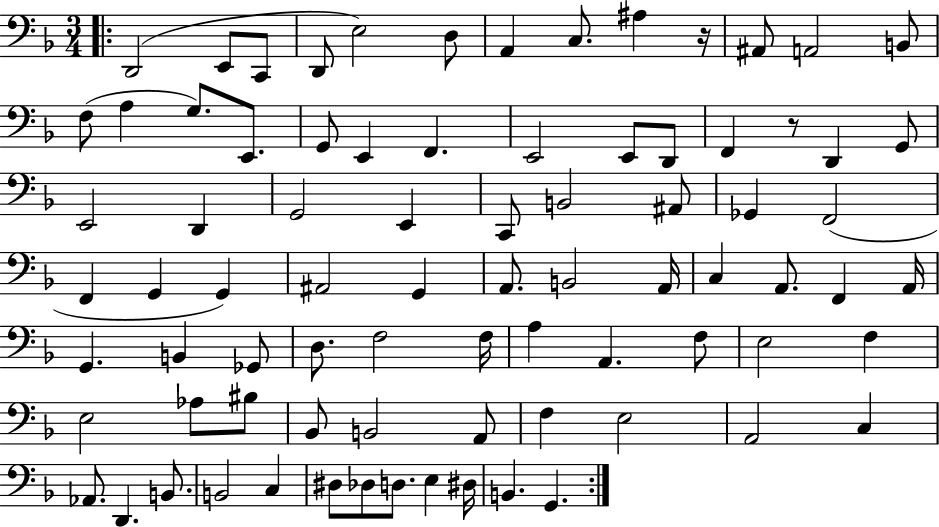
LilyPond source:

{
  \clef bass
  \numericTimeSignature
  \time 3/4
  \key f \major
  \repeat volta 2 { \bar ".|:" d,2( e,8 c,8 | d,8 e2) d8 | a,4 c8. ais4 r16 | ais,8 a,2 b,8 | \break f8( a4 g8.) e,8. | g,8 e,4 f,4. | e,2 e,8 d,8 | f,4 r8 d,4 g,8 | \break e,2 d,4 | g,2 e,4 | c,8 b,2 ais,8 | ges,4 f,2( | \break f,4 g,4 g,4) | ais,2 g,4 | a,8. b,2 a,16 | c4 a,8. f,4 a,16 | \break g,4. b,4 ges,8 | d8. f2 f16 | a4 a,4. f8 | e2 f4 | \break e2 aes8 bis8 | bes,8 b,2 a,8 | f4 e2 | a,2 c4 | \break aes,8. d,4. b,8. | b,2 c4 | dis8 des8 d8. e4 dis16 | b,4. g,4. | \break }
}